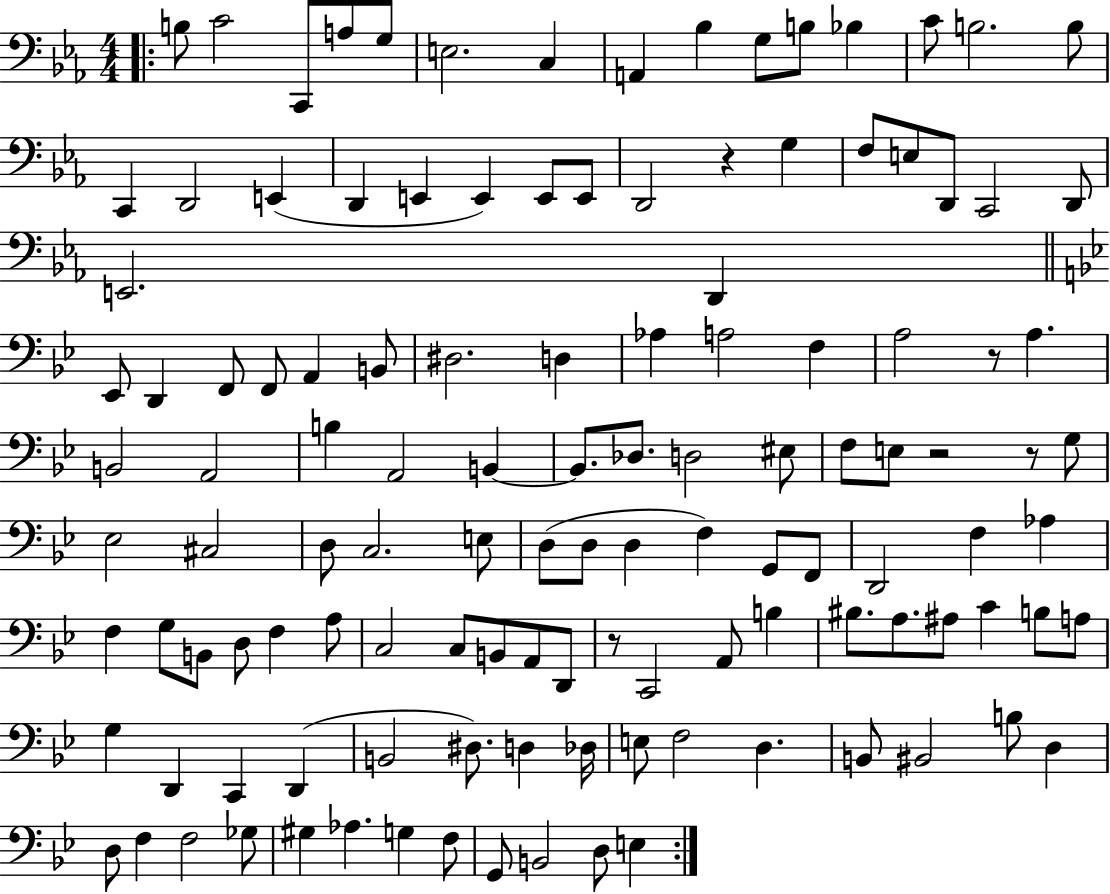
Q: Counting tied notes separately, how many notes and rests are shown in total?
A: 123